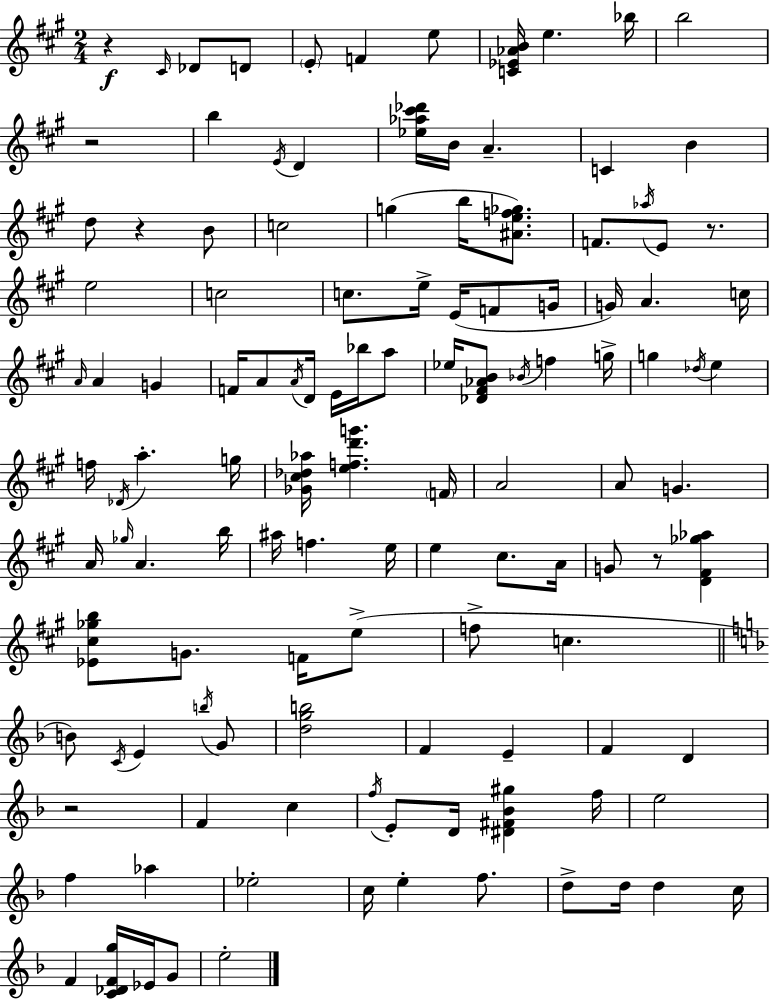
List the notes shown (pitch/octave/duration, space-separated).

R/q {C#4/s} Db4/e D4/e E4/e F4/q E5/e [C4,Eb4,Ab4,B4]/s E5/q. Bb5/s B5/h R/h B5/q {E4/s} D4/q [Eb5,Ab5,C#6,Db6]/s B4/s A4/q. C4/q B4/q D5/e R/q B4/e C5/h G5/q B5/s [A#4,E5,F5,Gb5]/e. F4/e. {Ab5/s} E4/e R/e. E5/h C5/h C5/e. E5/s E4/s F4/e G4/s G4/s A4/q. C5/s {A4/s} A4/q G4/q F4/s A4/e {A4/s} D4/s E4/s Bb5/s A5/e Eb5/s [Db4,F#4,Ab4,B4]/e {Bb4/s} F5/q G5/s G5/q {Db5/s} E5/q F5/s {Db4/s} A5/q. G5/s [Gb4,C#5,Db5,Ab5]/s [E5,F5,D6,G6]/q. F4/s A4/h A4/e G4/q. A4/s {Gb5/s} A4/q. B5/s A#5/s F5/q. E5/s E5/q C#5/e. A4/s G4/e R/e [D4,F#4,Gb5,Ab5]/q [Eb4,C#5,Gb5,B5]/e G4/e. F4/s E5/e F5/e C5/q. B4/e {C4/s} E4/q {B5/s} G4/e [D5,G5,B5]/h F4/q E4/q F4/q D4/q R/h F4/q C5/q {F5/s} E4/e D4/s [D#4,F#4,Bb4,G#5]/q F5/s E5/h F5/q Ab5/q Eb5/h C5/s E5/q F5/e. D5/e D5/s D5/q C5/s F4/q [C4,Db4,F4,G5]/s Eb4/s G4/e E5/h